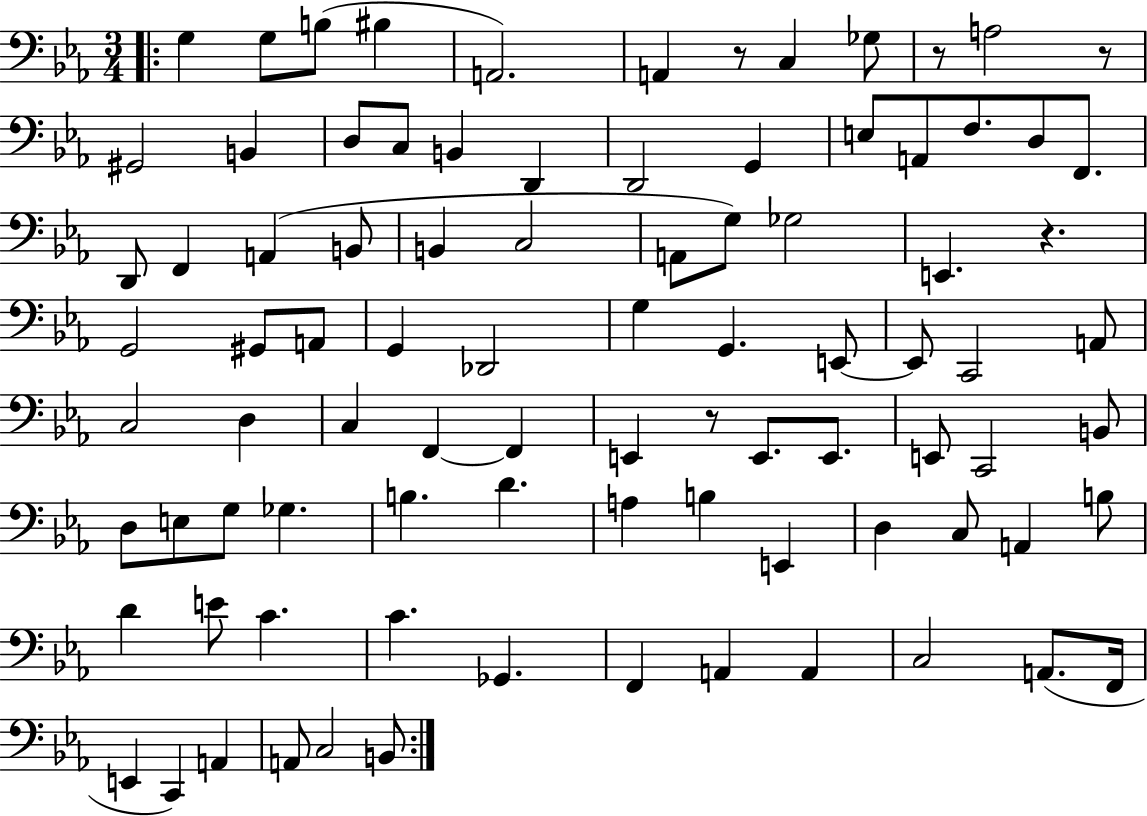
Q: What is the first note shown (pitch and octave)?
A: G3